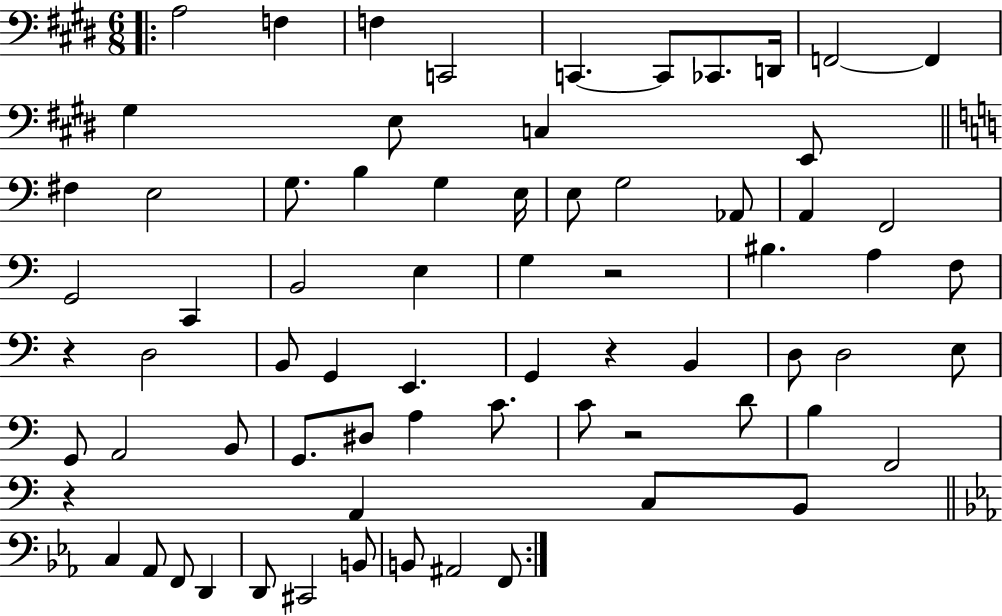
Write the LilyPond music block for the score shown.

{
  \clef bass
  \numericTimeSignature
  \time 6/8
  \key e \major
  \repeat volta 2 { \bar ".|:" a2 f4 | f4 c,2 | c,4.~ c,8 ces,8. d,16 | f,2~ f,4 | \break gis4 e8 c4 e,8 | \bar "||" \break \key c \major fis4 e2 | g8. b4 g4 e16 | e8 g2 aes,8 | a,4 f,2 | \break g,2 c,4 | b,2 e4 | g4 r2 | bis4. a4 f8 | \break r4 d2 | b,8 g,4 e,4. | g,4 r4 b,4 | d8 d2 e8 | \break g,8 a,2 b,8 | g,8. dis8 a4 c'8. | c'8 r2 d'8 | b4 f,2 | \break r4 a,4 c8 b,8 | \bar "||" \break \key c \minor c4 aes,8 f,8 d,4 | d,8 cis,2 b,8 | b,8 ais,2 f,8 | }
}